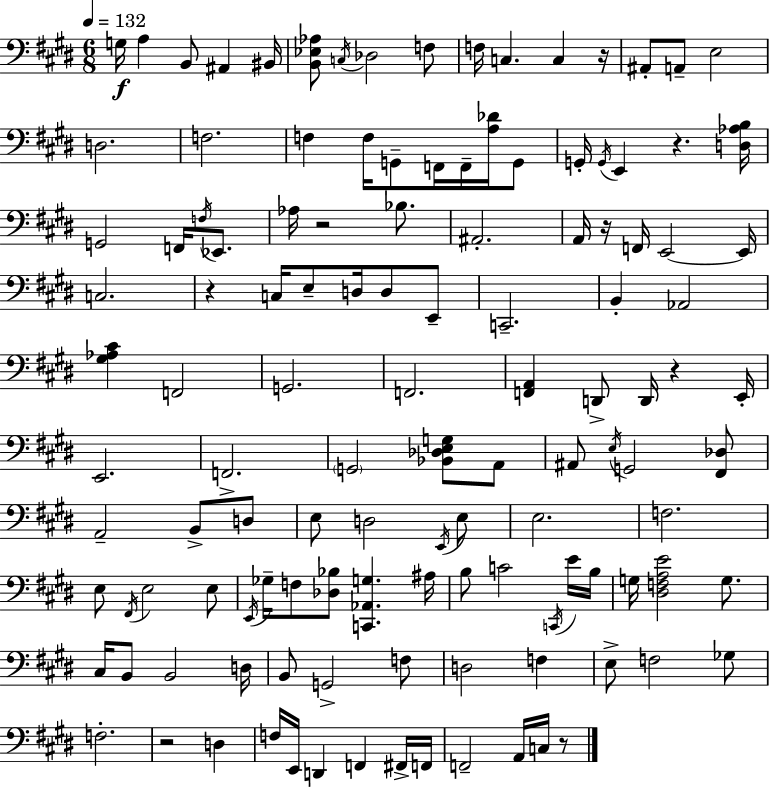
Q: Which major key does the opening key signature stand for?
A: E major